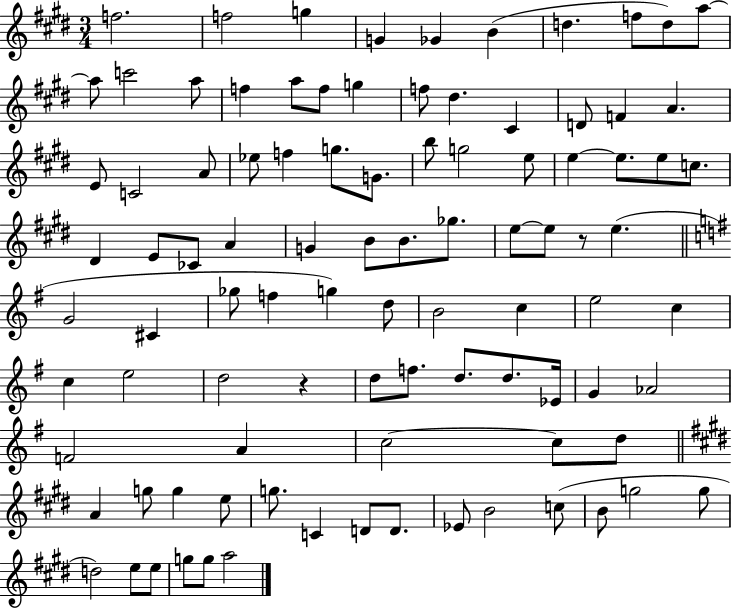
F5/h. F5/h G5/q G4/q Gb4/q B4/q D5/q. F5/e D5/e A5/e A5/e C6/h A5/e F5/q A5/e F5/e G5/q F5/e D#5/q. C#4/q D4/e F4/q A4/q. E4/e C4/h A4/e Eb5/e F5/q G5/e. G4/e. B5/e G5/h E5/e E5/q E5/e. E5/e C5/e. D#4/q E4/e Cb4/e A4/q G4/q B4/e B4/e. Gb5/e. E5/e E5/e R/e E5/q. G4/h C#4/q Gb5/e F5/q G5/q D5/e B4/h C5/q E5/h C5/q C5/q E5/h D5/h R/q D5/e F5/e. D5/e. D5/e. Eb4/s G4/q Ab4/h F4/h A4/q C5/h C5/e D5/e A4/q G5/e G5/q E5/e G5/e. C4/q D4/e D4/e. Eb4/e B4/h C5/e B4/e G5/h G5/e D5/h E5/e E5/e G5/e G5/e A5/h